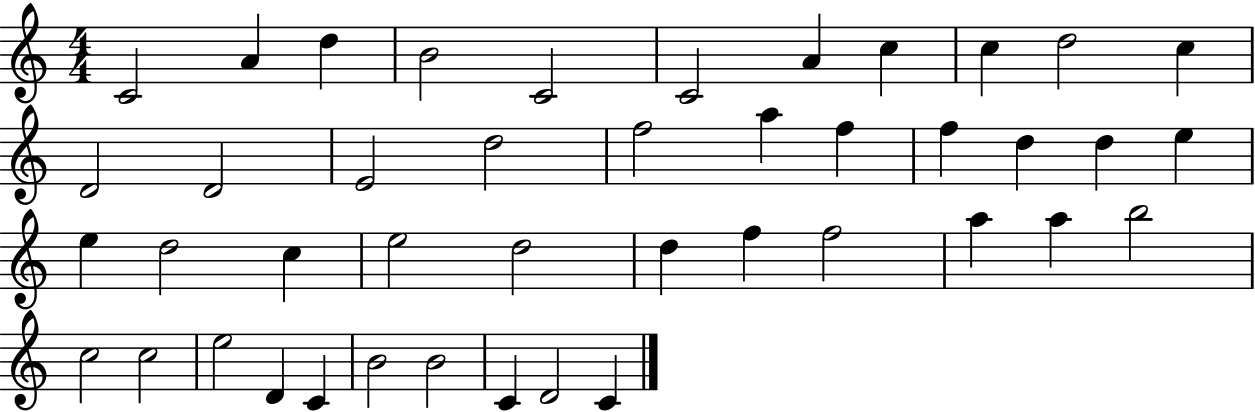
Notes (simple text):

C4/h A4/q D5/q B4/h C4/h C4/h A4/q C5/q C5/q D5/h C5/q D4/h D4/h E4/h D5/h F5/h A5/q F5/q F5/q D5/q D5/q E5/q E5/q D5/h C5/q E5/h D5/h D5/q F5/q F5/h A5/q A5/q B5/h C5/h C5/h E5/h D4/q C4/q B4/h B4/h C4/q D4/h C4/q